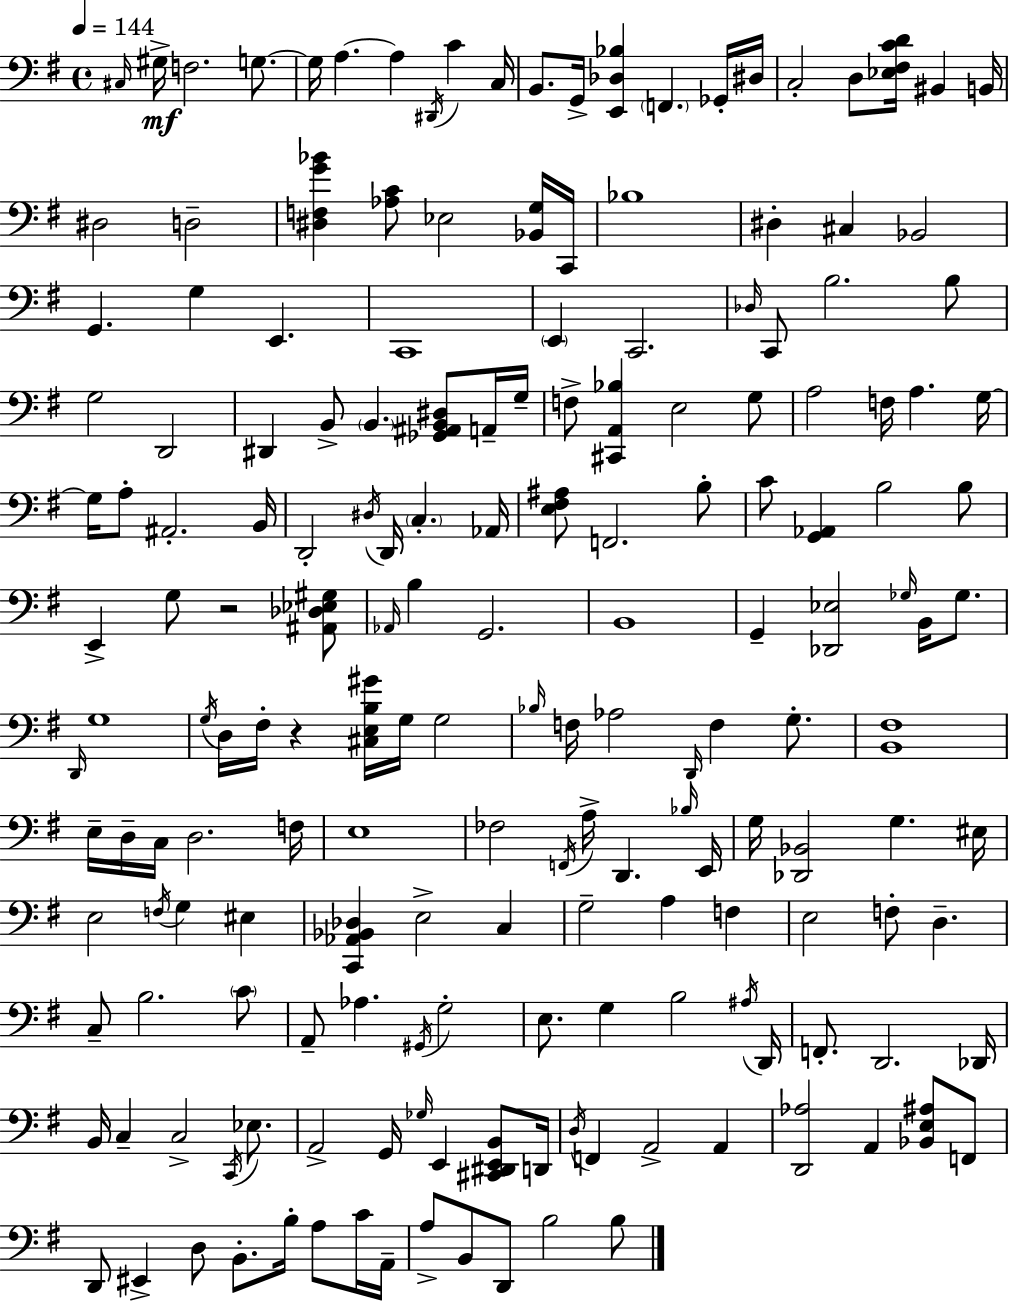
{
  \clef bass
  \time 4/4
  \defaultTimeSignature
  \key g \major
  \tempo 4 = 144
  \grace { cis16 }\mf gis16-> f2. g8.~ | g16 a4.~ a4 \acciaccatura { dis,16 } c'4 c16 | b,8. g,16-> <e, des bes>4 \parenthesize f,4. ges,16-. dis16 | c2-. d8 <ees fis c' d'>16 bis,4 b,16 | \break dis2 d2-- | <dis f g' bes'>4 <aes c'>8 ees2 <bes, g>16 c,16 | bes1 | dis4-. cis4 bes,2 | \break g,4. g4 e,4. | c,1 | \parenthesize e,4 c,2. | \grace { des16 } c,8 b2. b8 | \break g2 d,2 | dis,4 b,8-> \parenthesize b,4. <ges, ais, b, dis>8 a,16-- g16-- | f8-> <cis, a, bes>4 e2 g8 | a2 f16 a4. g16~ | \break g16 a8-. ais,2.-. b,16 | d,2-. \acciaccatura { dis16 } d,16 \parenthesize c4.-. aes,16 | <e fis ais>8 f,2. b8-. | c'8 <g, aes,>4 b2 b8 | \break e,4-> g8 r2 <ais, des ees gis>8 | \grace { aes,16 } b4 g,2. | b,1 | g,4-- <des, ees>2 \grace { ges16 } b,16 ges8. | \break \grace { d,16 } g1 | \acciaccatura { g16 } d16 fis16-. r4 <cis e b gis'>16 g16 g2 | \grace { bes16 } f16 aes2 \grace { d,16 } f4 g8.-. | <b, fis>1 | \break e16-- d16-- c16 d2. f16 | e1 | fes2 \acciaccatura { f,16 } a16-> d,4. \grace { bes16 } e,16 | g16 <des, bes,>2 g4. eis16 | \break e2 \acciaccatura { f16 } g4 eis4 | <c, aes, bes, des>4 e2-> c4 | g2-- a4 f4 | e2 f8-. d4.-- | \break c8-- b2. \parenthesize c'8 | a,8-- aes4. \acciaccatura { gis,16 } g2-. | e8. g4 b2 \acciaccatura { ais16 } d,16 | f,8.-. d,2. des,16 | \break b,16 c4-- c2-> \acciaccatura { c,16 } ees8. | a,2-> g,16 \grace { ges16 } e,4 <cis, dis, e, b,>8 d,16 | \acciaccatura { d16 } f,4 a,2-> a,4 | <d, aes>2 a,4 <bes, e ais>8 f,8 | \break d,8 eis,4-> d8 b,8.-. b16-. a8 c'16 a,16-- | a8-> b,8 d,8 b2 b8 | \bar "|."
}